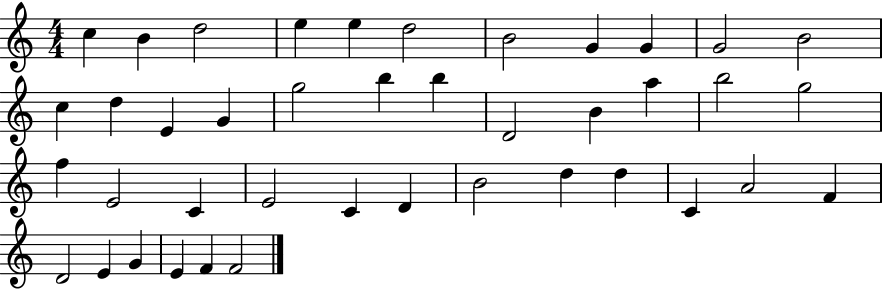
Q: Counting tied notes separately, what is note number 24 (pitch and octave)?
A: F5